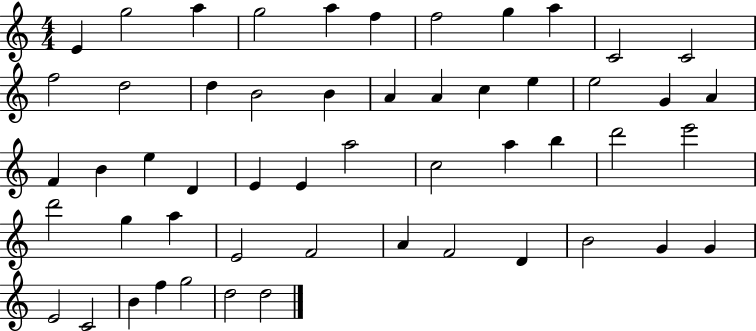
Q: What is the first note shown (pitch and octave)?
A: E4